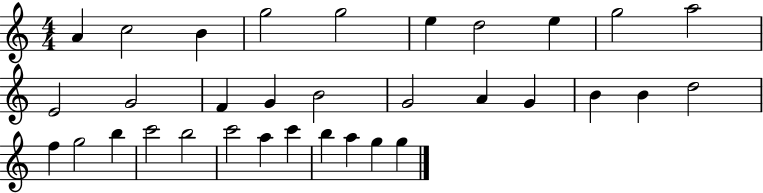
X:1
T:
M:4/4
L:1/8
K:C
A2 c4 B2 | g4 g4 | e2 d4 e2 | g4 a4 |
E4 G4 | F2 G2 B4 | G4 A2 G2 | B2 B2 d4 |
f2 g4 b2 | c'4 b4 | c'4 a2 c'2 | b2 a2 g2 g2 |]